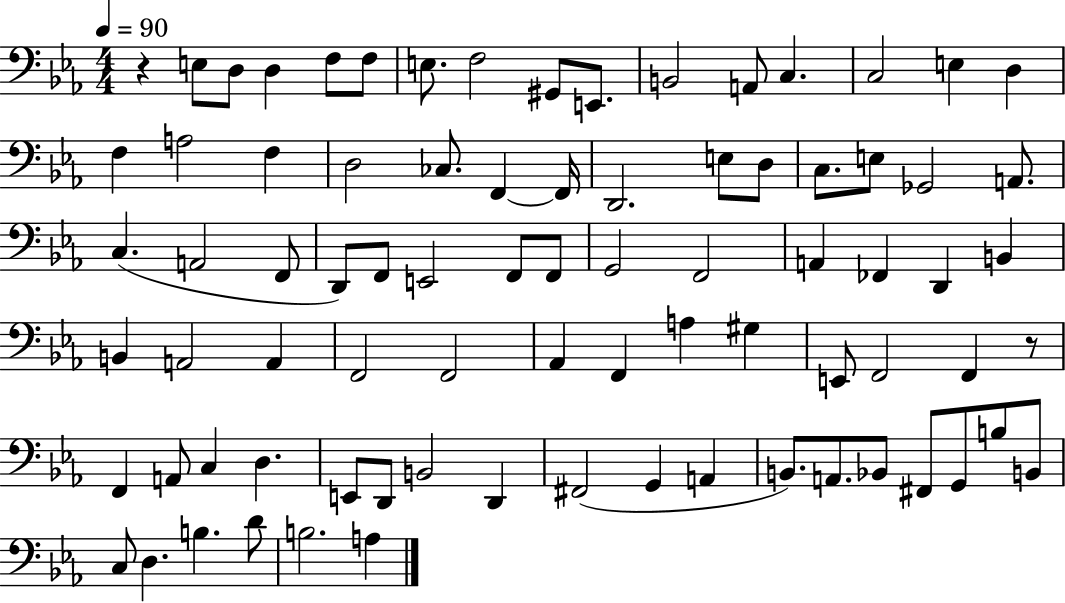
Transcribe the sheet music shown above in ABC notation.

X:1
T:
M:4/4
L:1/8
Q:1/4=90
K:Eb clef=bass
z2 =E, D, D,2 F, F, | =E,3/2 F,4 ^G,, =E,,3/2 | =B,,4 =A,, C,3 | C,4 =E,2 D,2 |
F,2 =A,4 F,2 | D,4 _C,3/2 F,,2- F,,/2 | D,,6 =E, D, | C,3/2 =E, _G,,4 =A,,3/2 |
(C,3 =A,,4 F,, | D,,) F,, =E,,4 F,, F,, | G,,4 F,,4 | =A,,2 _F,,2 D,,2 =B,,2 |
=B,,2 =A,,4 =A,,2 | F,,4 F,,4 | A,,2 F,,2 =A,2 ^G,2 | =E,, F,,4 F,,2 z |
F,,2 =A,, C,2 D,3 | =E,, D,, =B,,4 D,,2 | (^F,,4 G,,2 =A,,2 | =B,,3/2) =A,,3/2 _B,, ^F,, G,, =B, =B,, |
C, D,3 =B,3 D | =B,6 =A,2 |]